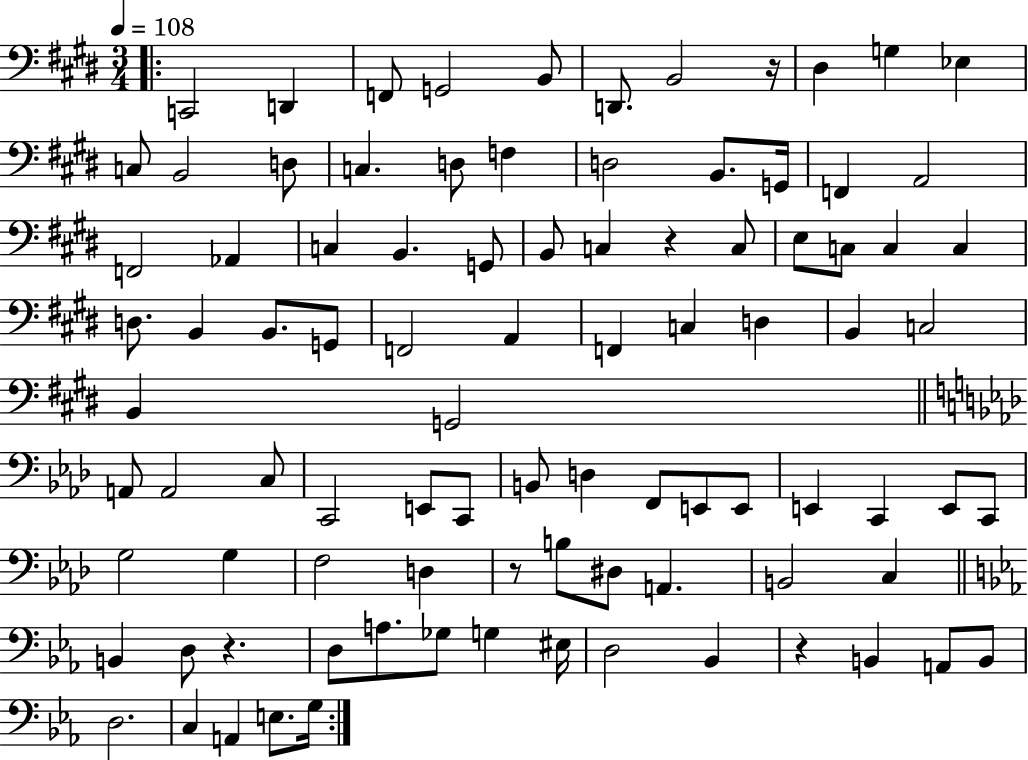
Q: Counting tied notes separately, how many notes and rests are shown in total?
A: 92